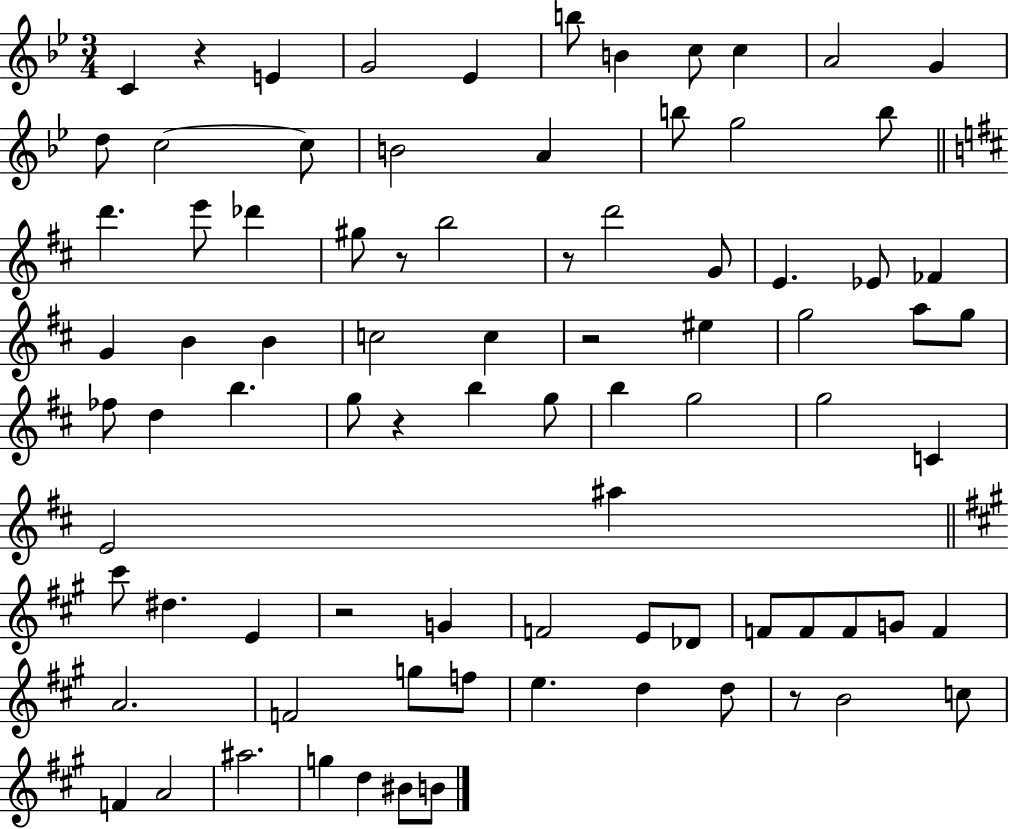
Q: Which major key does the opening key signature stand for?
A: Bb major